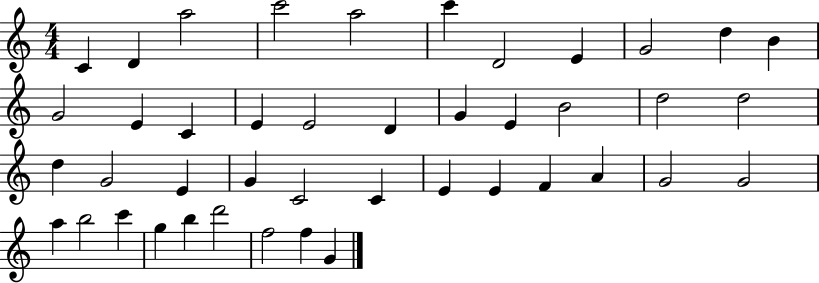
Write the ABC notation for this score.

X:1
T:
M:4/4
L:1/8
K:C
C2 D2 a4 | c'4 a4 | c'2 D4 E2 | G4 d2 B2 |
G4 E2 C2 | E2 E4 D2 | G2 E2 B4 | d4 d4 |
d2 G4 E2 | G2 C4 C2 | E2 E2 F2 A2 | G4 G4 |
a2 b4 c'2 | g2 b2 d'4 | f4 f2 G2 |]